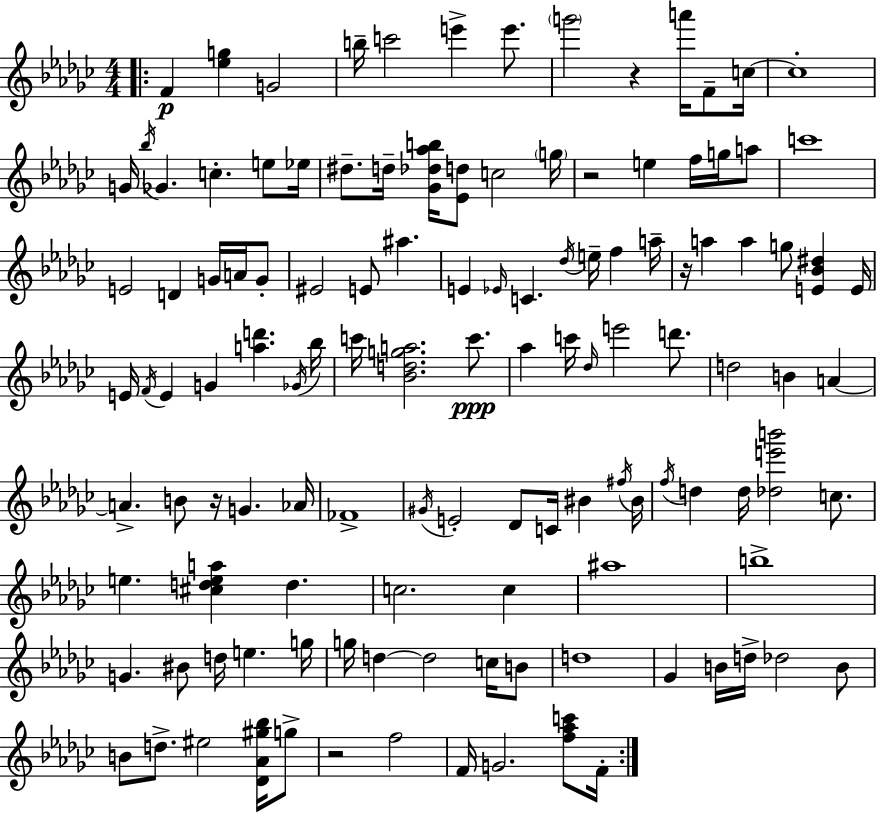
{
  \clef treble
  \numericTimeSignature
  \time 4/4
  \key ees \minor
  \repeat volta 2 { \bar ".|:" f'4\p <ees'' g''>4 g'2 | b''16-- c'''2 e'''4-> e'''8. | \parenthesize g'''2 r4 a'''16 f'8-- c''16~ | c''1-. | \break g'16 \acciaccatura { bes''16 } ges'4. c''4.-. e''8 ees''16 | dis''8.-- d''16-- <ges' des'' aes'' b''>16 <ees' d''>8 c''2 \parenthesize g''16 | r2 e''4 f''16 g''16 a''8 | c'''1 | \break e'2 d'4 g'16 a'16 g'8-. | eis'2 e'8 ais''4. | e'4 \grace { ees'16 } c'4. \acciaccatura { des''16 } e''16-- f''4 a''16-- | r16 a''4 a''4 g''8 <e' bes' dis''>4 e'16 | \break e'16 \acciaccatura { f'16 } e'4 g'4 <a'' d'''>4. \acciaccatura { ges'16 } bes''16 | c'''16 <bes' d'' g'' a''>2. c'''8.\ppp | aes''4 c'''16 \grace { des''16 } e'''2 d'''8. | d''2 b'4 a'4~ | \break a'4.-> b'8 r16 g'4. aes'16 | fes'1-> | \acciaccatura { gis'16 } e'2-. des'8 c'16 bis'4 \acciaccatura { fis''16 } bis'16 | \acciaccatura { f''16 } d''4 d''16 <des'' e''' b'''>2 c''8. | \break e''4. <cis'' d'' e'' a''>4 d''4. | c''2. c''4 | ais''1 | b''1-> | \break g'4. bis'8 d''16 e''4. g''16 | g''16 d''4~ d''2 c''16 b'8 | d''1 | ges'4 b'16 d''16-> des''2 b'8 | \break b'8 d''8.-> eis''2 <des' aes' gis'' bes''>16 g''8-> | r2 f''2 | f'16 g'2. <f'' aes'' c'''>8 f'16-. | }
}